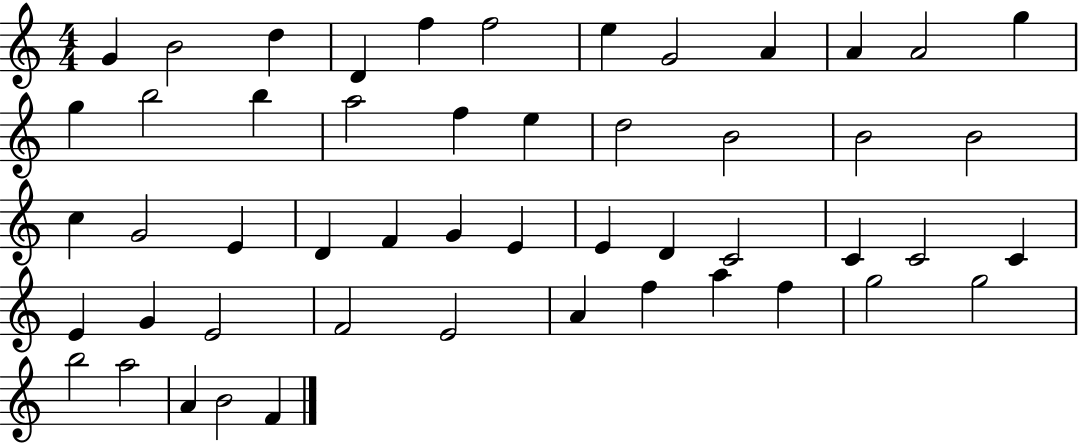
G4/q B4/h D5/q D4/q F5/q F5/h E5/q G4/h A4/q A4/q A4/h G5/q G5/q B5/h B5/q A5/h F5/q E5/q D5/h B4/h B4/h B4/h C5/q G4/h E4/q D4/q F4/q G4/q E4/q E4/q D4/q C4/h C4/q C4/h C4/q E4/q G4/q E4/h F4/h E4/h A4/q F5/q A5/q F5/q G5/h G5/h B5/h A5/h A4/q B4/h F4/q